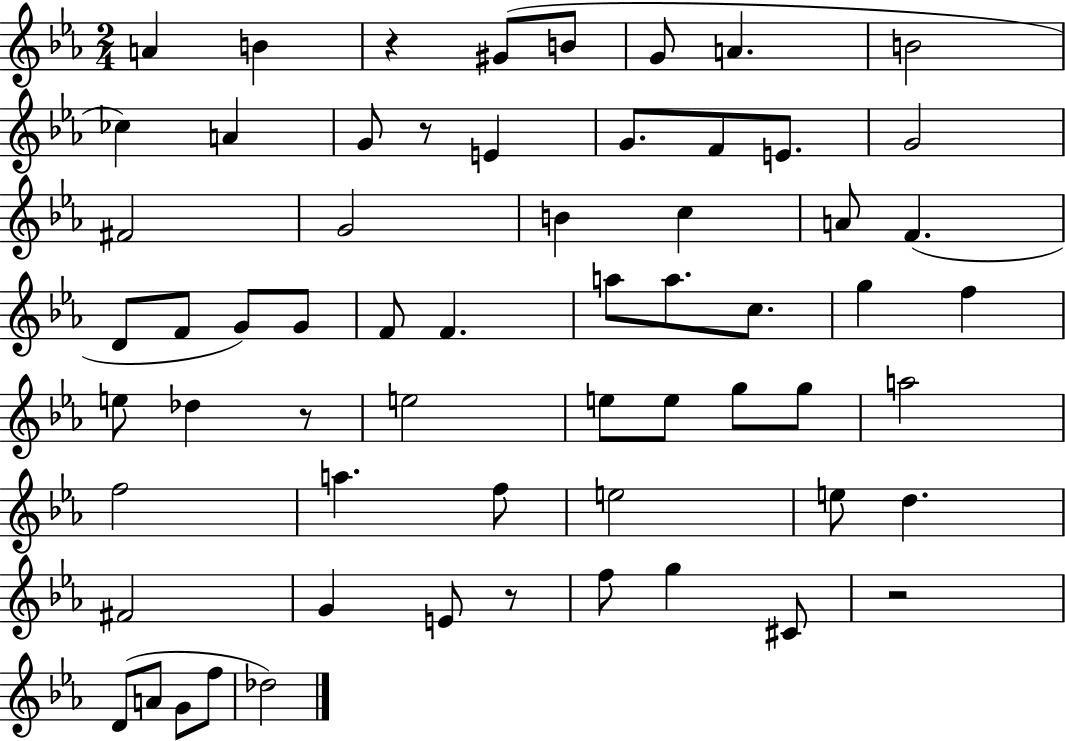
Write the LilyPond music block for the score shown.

{
  \clef treble
  \numericTimeSignature
  \time 2/4
  \key ees \major
  a'4 b'4 | r4 gis'8( b'8 | g'8 a'4. | b'2 | \break ces''4) a'4 | g'8 r8 e'4 | g'8. f'8 e'8. | g'2 | \break fis'2 | g'2 | b'4 c''4 | a'8 f'4.( | \break d'8 f'8 g'8) g'8 | f'8 f'4. | a''8 a''8. c''8. | g''4 f''4 | \break e''8 des''4 r8 | e''2 | e''8 e''8 g''8 g''8 | a''2 | \break f''2 | a''4. f''8 | e''2 | e''8 d''4. | \break fis'2 | g'4 e'8 r8 | f''8 g''4 cis'8 | r2 | \break d'8( a'8 g'8 f''8 | des''2) | \bar "|."
}